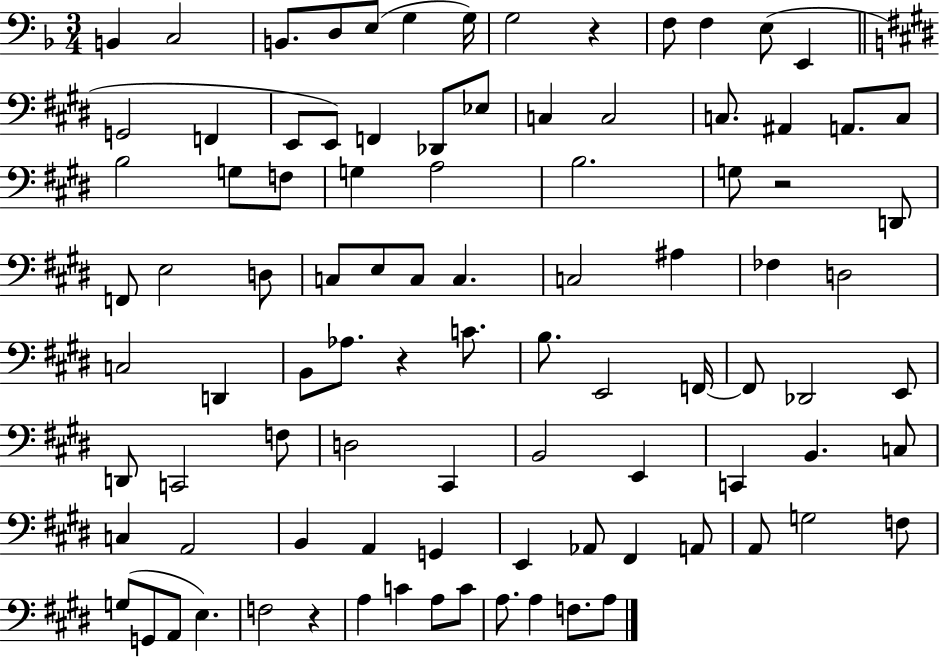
{
  \clef bass
  \numericTimeSignature
  \time 3/4
  \key f \major
  b,4 c2 | b,8. d8 e8( g4 g16) | g2 r4 | f8 f4 e8( e,4 | \break \bar "||" \break \key e \major g,2 f,4 | e,8 e,8) f,4 des,8 ees8 | c4 c2 | c8. ais,4 a,8. c8 | \break b2 g8 f8 | g4 a2 | b2. | g8 r2 d,8 | \break f,8 e2 d8 | c8 e8 c8 c4. | c2 ais4 | fes4 d2 | \break c2 d,4 | b,8 aes8. r4 c'8. | b8. e,2 f,16~ | f,8 des,2 e,8 | \break d,8 c,2 f8 | d2 cis,4 | b,2 e,4 | c,4 b,4. c8 | \break c4 a,2 | b,4 a,4 g,4 | e,4 aes,8 fis,4 a,8 | a,8 g2 f8 | \break g8( g,8 a,8 e4.) | f2 r4 | a4 c'4 a8 c'8 | a8. a4 f8. a8 | \break \bar "|."
}